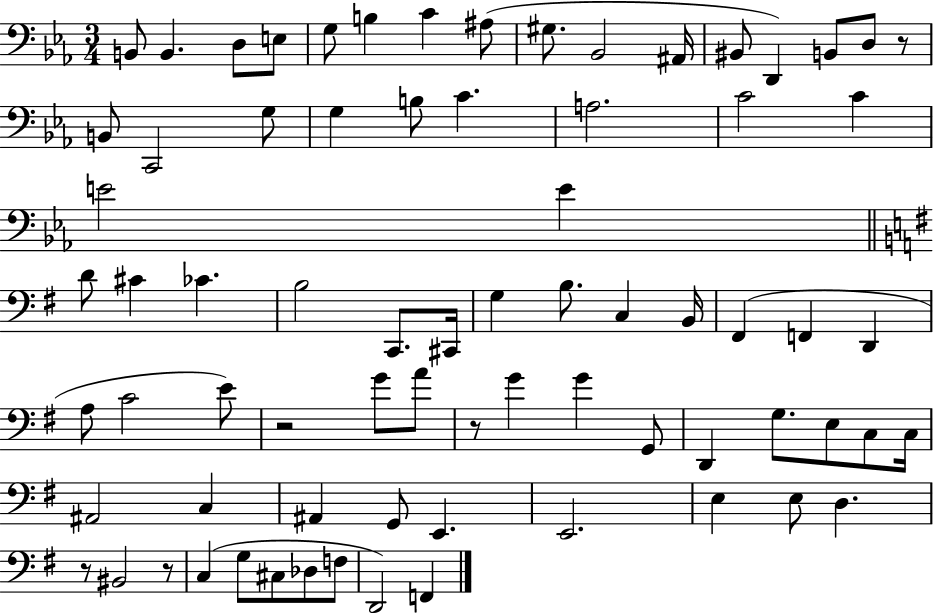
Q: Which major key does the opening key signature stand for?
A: Eb major